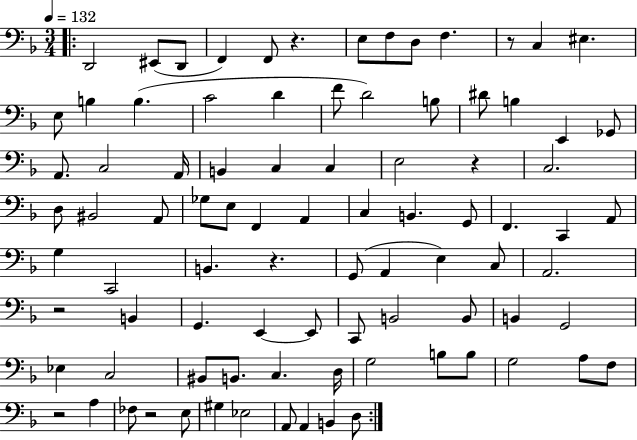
{
  \clef bass
  \numericTimeSignature
  \time 3/4
  \key f \major
  \tempo 4 = 132
  \repeat volta 2 { \bar ".|:" d,2 eis,8( d,8 | f,4) f,8 r4. | e8 f8 d8 f4. | r8 c4 eis4. | \break e8 b4 b4.( | c'2 d'4 | f'8 d'2) b8 | dis'8 b4 e,4 ges,8 | \break a,8. c2 a,16 | b,4 c4 c4 | e2 r4 | c2. | \break d8 bis,2 a,8 | ges8 e8 f,4 a,4 | c4 b,4. g,8 | f,4. c,4 a,8 | \break g4 c,2 | b,4. r4. | g,8( a,4 e4) c8 | a,2. | \break r2 b,4 | g,4. e,4~ e,8 | c,8 b,2 b,8 | b,4 g,2 | \break ees4 c2 | bis,8 b,8. c4. d16 | g2 b8 b8 | g2 a8 f8 | \break r2 a4 | fes8 r2 e8 | gis4 ees2 | a,8 a,4 b,4 d8 | \break }
}